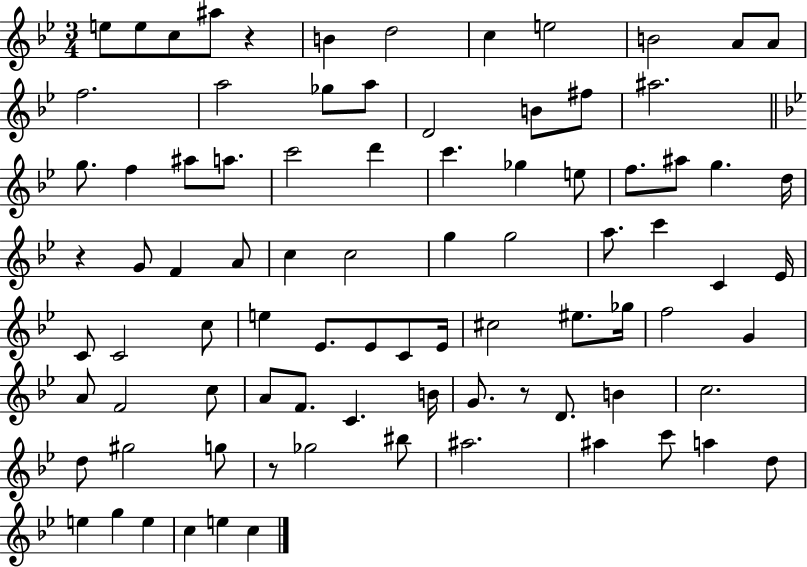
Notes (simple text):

E5/e E5/e C5/e A#5/e R/q B4/q D5/h C5/q E5/h B4/h A4/e A4/e F5/h. A5/h Gb5/e A5/e D4/h B4/e F#5/e A#5/h. G5/e. F5/q A#5/e A5/e. C6/h D6/q C6/q. Gb5/q E5/e F5/e. A#5/e G5/q. D5/s R/q G4/e F4/q A4/e C5/q C5/h G5/q G5/h A5/e. C6/q C4/q Eb4/s C4/e C4/h C5/e E5/q Eb4/e. Eb4/e C4/e Eb4/s C#5/h E#5/e. Gb5/s F5/h G4/q A4/e F4/h C5/e A4/e F4/e. C4/q. B4/s G4/e. R/e D4/e. B4/q C5/h. D5/e G#5/h G5/e R/e Gb5/h B#5/e A#5/h. A#5/q C6/e A5/q D5/e E5/q G5/q E5/q C5/q E5/q C5/q